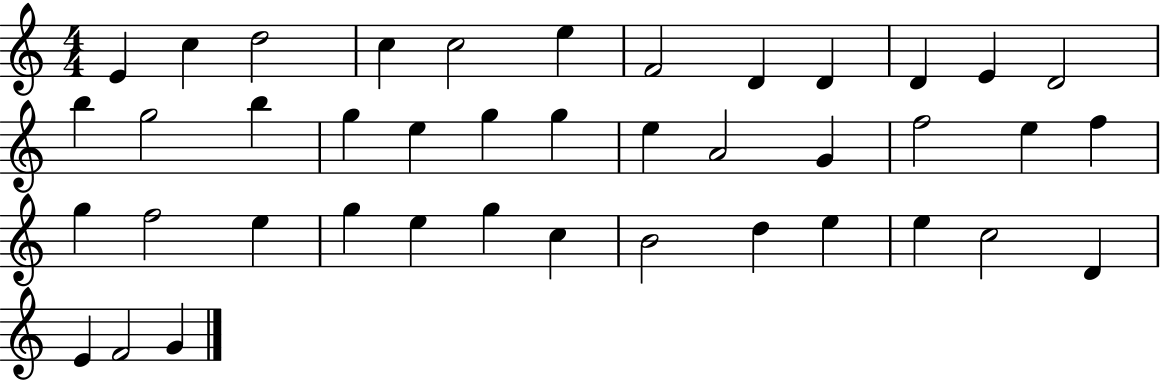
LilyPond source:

{
  \clef treble
  \numericTimeSignature
  \time 4/4
  \key c \major
  e'4 c''4 d''2 | c''4 c''2 e''4 | f'2 d'4 d'4 | d'4 e'4 d'2 | \break b''4 g''2 b''4 | g''4 e''4 g''4 g''4 | e''4 a'2 g'4 | f''2 e''4 f''4 | \break g''4 f''2 e''4 | g''4 e''4 g''4 c''4 | b'2 d''4 e''4 | e''4 c''2 d'4 | \break e'4 f'2 g'4 | \bar "|."
}